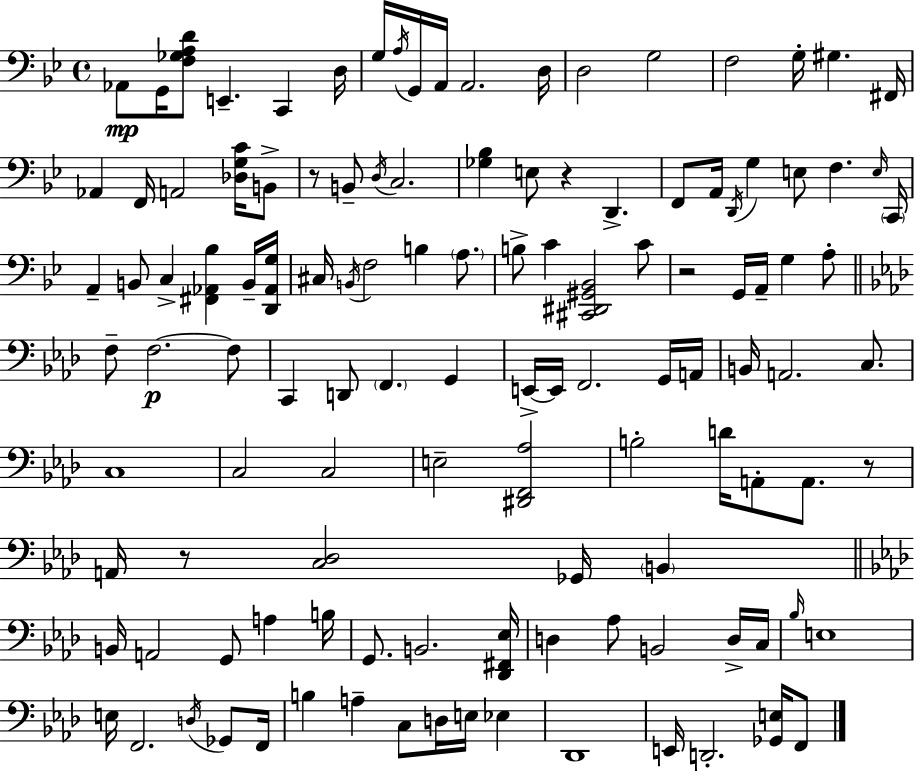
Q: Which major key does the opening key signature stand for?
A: Bb major